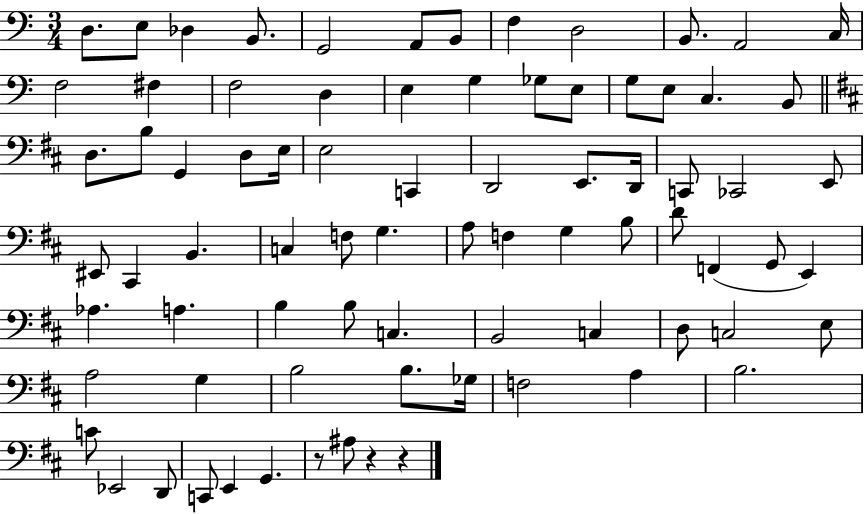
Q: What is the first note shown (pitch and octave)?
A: D3